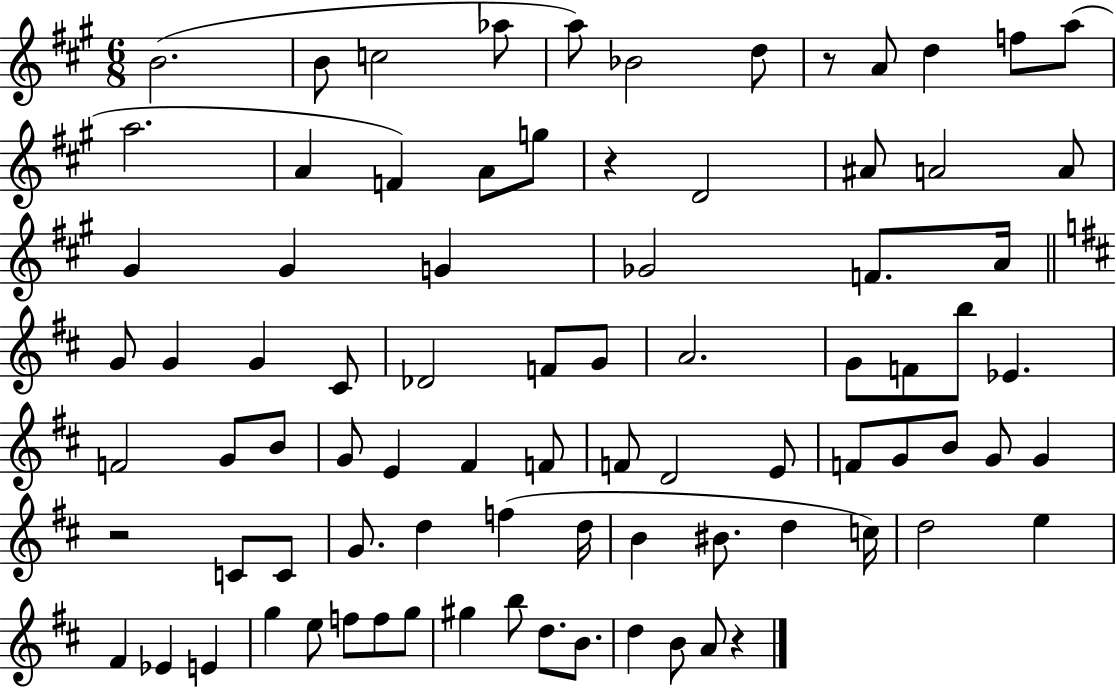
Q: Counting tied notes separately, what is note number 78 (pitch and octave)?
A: D5